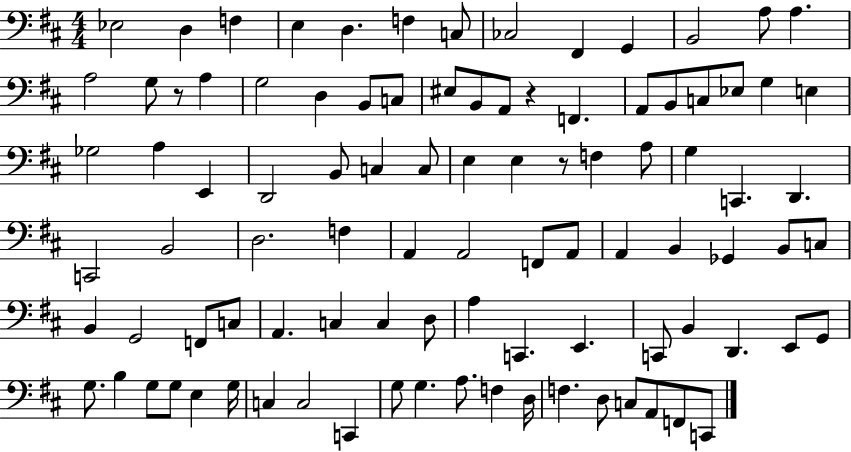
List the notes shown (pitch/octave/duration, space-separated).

Eb3/h D3/q F3/q E3/q D3/q. F3/q C3/e Cb3/h F#2/q G2/q B2/h A3/e A3/q. A3/h G3/e R/e A3/q G3/h D3/q B2/e C3/e E#3/e B2/e A2/e R/q F2/q. A2/e B2/e C3/e Eb3/e G3/q E3/q Gb3/h A3/q E2/q D2/h B2/e C3/q C3/e E3/q E3/q R/e F3/q A3/e G3/q C2/q. D2/q. C2/h B2/h D3/h. F3/q A2/q A2/h F2/e A2/e A2/q B2/q Gb2/q B2/e C3/e B2/q G2/h F2/e C3/e A2/q. C3/q C3/q D3/e A3/q C2/q. E2/q. C2/e B2/q D2/q. E2/e G2/e G3/e. B3/q G3/e G3/e E3/q G3/s C3/q C3/h C2/q G3/e G3/q. A3/e. F3/q D3/s F3/q. D3/e C3/e A2/e F2/e C2/e